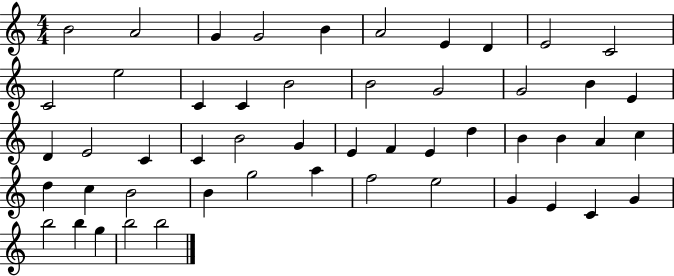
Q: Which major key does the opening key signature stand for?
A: C major